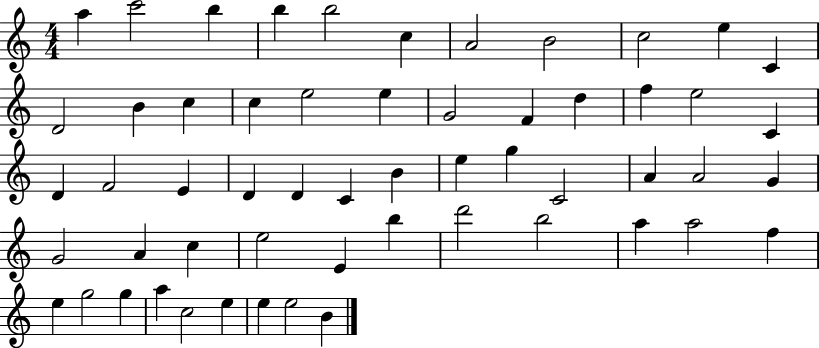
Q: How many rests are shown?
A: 0